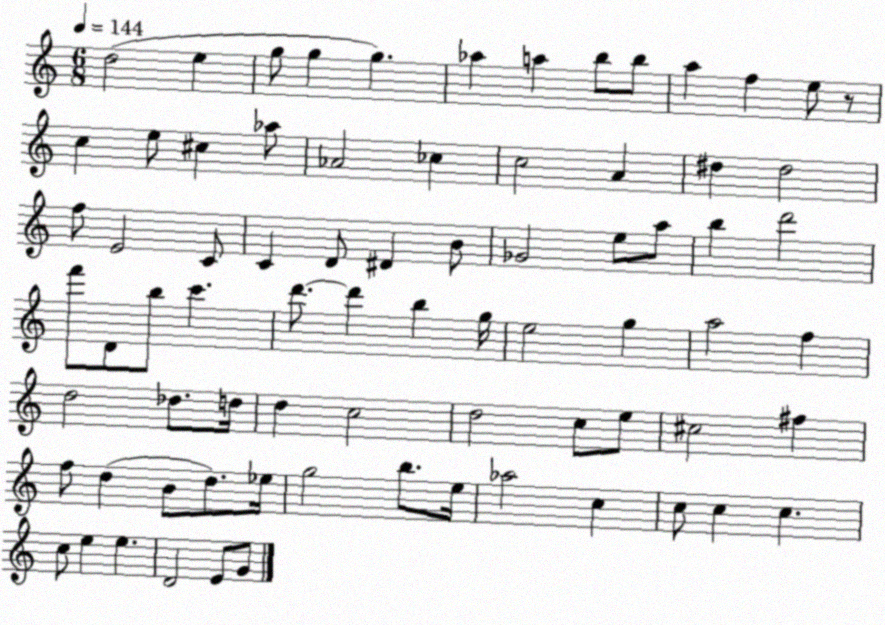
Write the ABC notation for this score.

X:1
T:
M:6/8
L:1/8
Q:1/4=144
K:C
(d4 e2 | g g2 g3) | _a2 =a2 b b | a2 f2 e z |
c2 e ^c2 _a | _A4 _c2 | c4 A2 | ^d2 ^d4 |
f E4 C | C2 D ^D2 B | _G4 e a | b2 d'4 |
f' D b c'3 | d'3/2- d'2 b2 g/2 | e4 g2 | a4 f2 |
d4 _d3/2 =d/2 | d2 c4 | d4 c e | ^c4 ^f2 |
f (d2 B d3/2) _e/2 | g4 b3/2 e/2 | _a4 c2 | c c2 c3 |
c e2 e3 | D4 E G |]